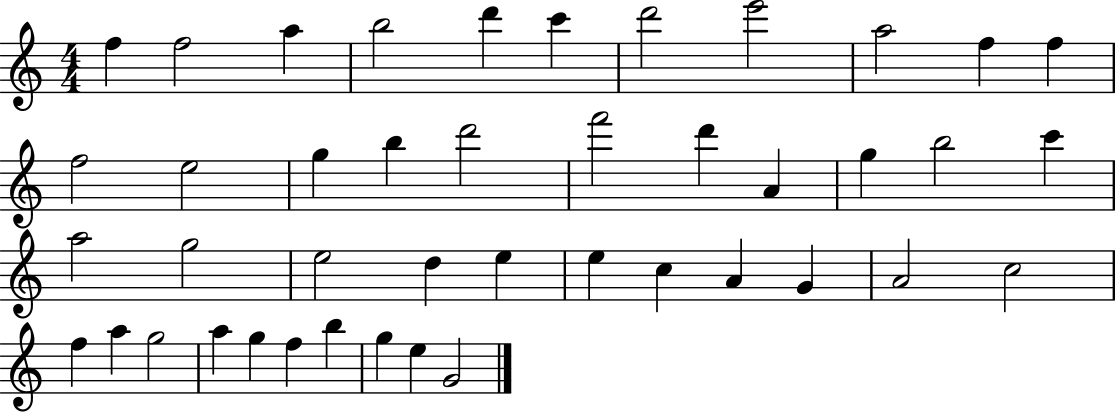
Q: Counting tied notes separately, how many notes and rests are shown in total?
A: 43